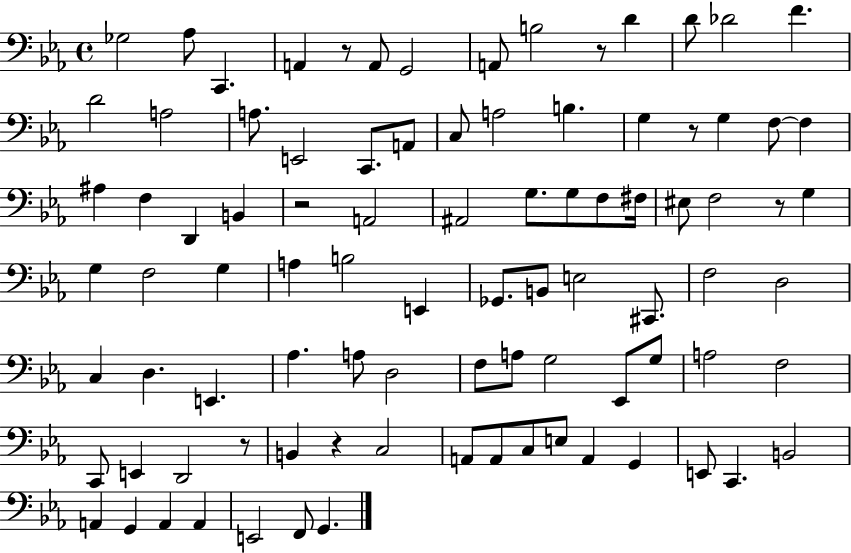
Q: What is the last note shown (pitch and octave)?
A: G2